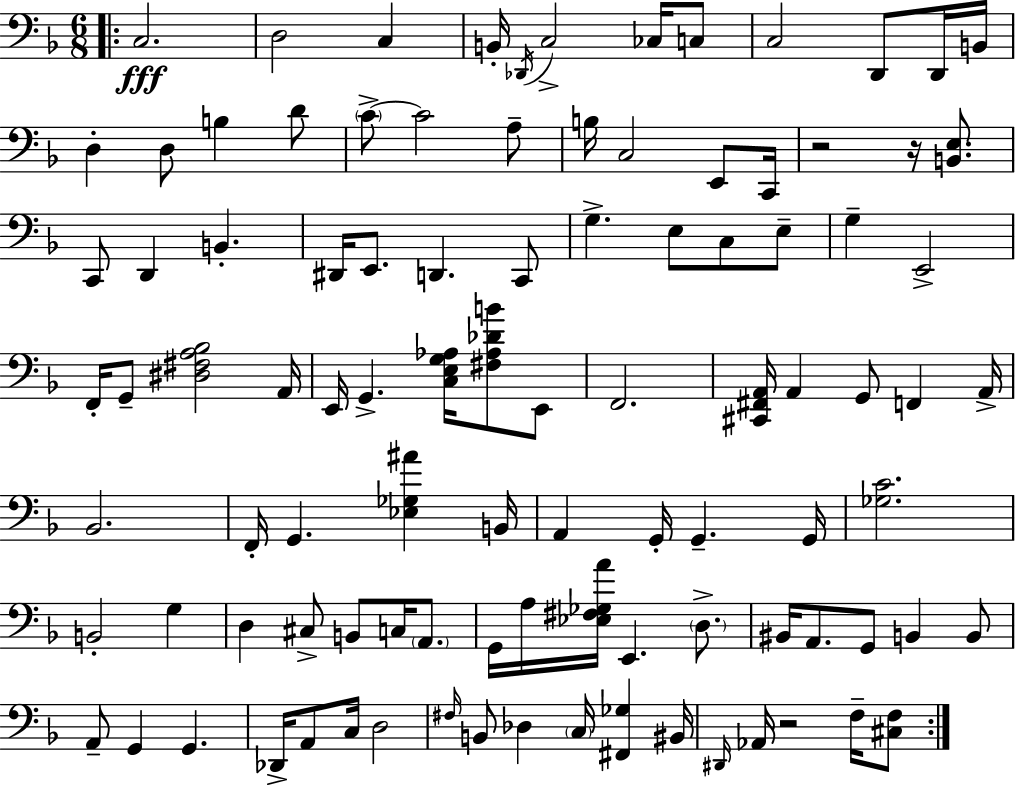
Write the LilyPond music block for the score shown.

{
  \clef bass
  \numericTimeSignature
  \time 6/8
  \key d \minor
  \repeat volta 2 { \bar ".|:" c2.\fff | d2 c4 | b,16-. \acciaccatura { des,16 } c2-> ces16 c8 | c2 d,8 d,16 b,16 | \break d4-. d8 b4 d'8 | \parenthesize c'8->~ c'2 a8-- | b16 c2 e,8 c,16 | r2 r16 <b, e>8. | \break c,8 d,4 b,4.-. | dis,16 e,8. d,4. c,8 | g4.-> e8 c8 e8-- | g4-- e,2-> | \break f,16-. g,8-- <dis fis a bes>2 a,16 | e,16 g,4.-> <c e g aes>16 <fis aes des' b'>8 e,8 | f,2. | <cis, fis, a,>16 a,4 g,8 f,4 a,16-> | \break bes,2. | f,16-. g,4. <ees ges ais'>4 b,16 | a,4 g,16-. g,4.-- g,16 | <ges c'>2. | \break b,2-. g4 | d4 cis8-> b,8 c16 \parenthesize a,8. | g,16 a16 <ees fis ges a'>16 e,4. \parenthesize d8.-> | bis,16 a,8. g,8 b,4 b,8 | \break a,8-- g,4 g,4. | des,16-> a,8 c16 d2 | \grace { fis16 } b,8 des4 \parenthesize c16 <fis, ges>4 bis,16 | \grace { dis,16 } aes,16 r2 f16-- <cis f>8 | \break }
}